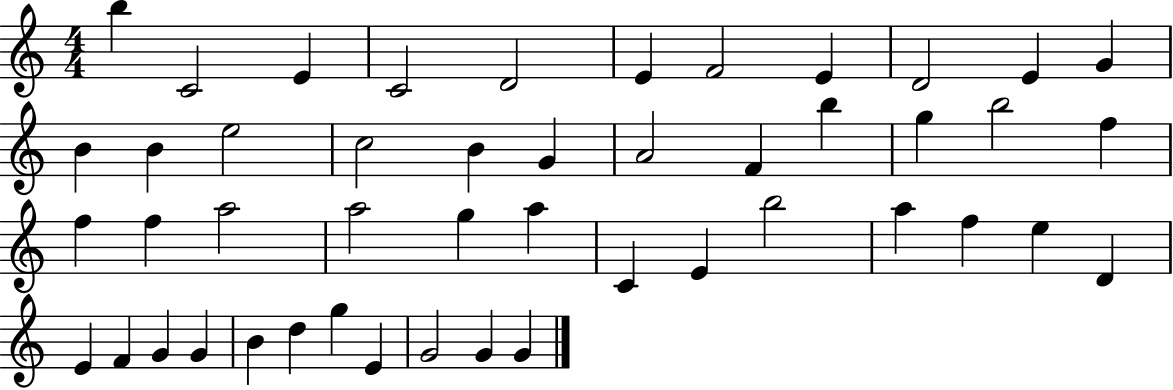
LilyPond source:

{
  \clef treble
  \numericTimeSignature
  \time 4/4
  \key c \major
  b''4 c'2 e'4 | c'2 d'2 | e'4 f'2 e'4 | d'2 e'4 g'4 | \break b'4 b'4 e''2 | c''2 b'4 g'4 | a'2 f'4 b''4 | g''4 b''2 f''4 | \break f''4 f''4 a''2 | a''2 g''4 a''4 | c'4 e'4 b''2 | a''4 f''4 e''4 d'4 | \break e'4 f'4 g'4 g'4 | b'4 d''4 g''4 e'4 | g'2 g'4 g'4 | \bar "|."
}